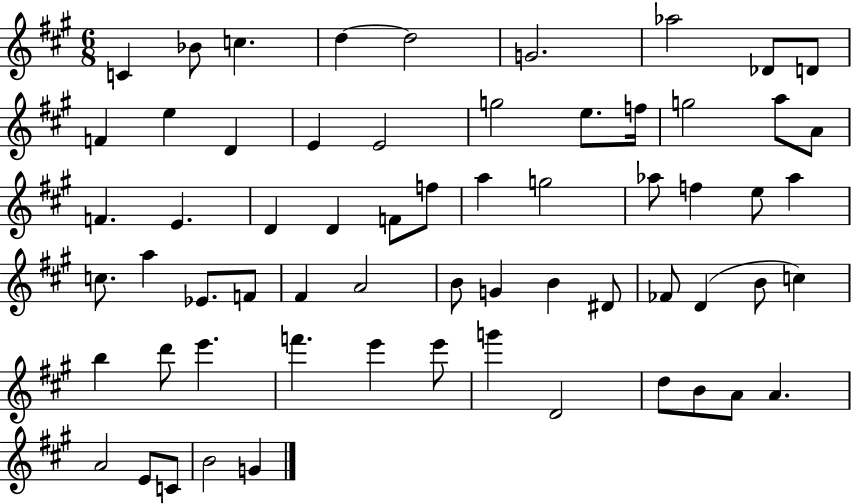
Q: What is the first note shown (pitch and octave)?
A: C4